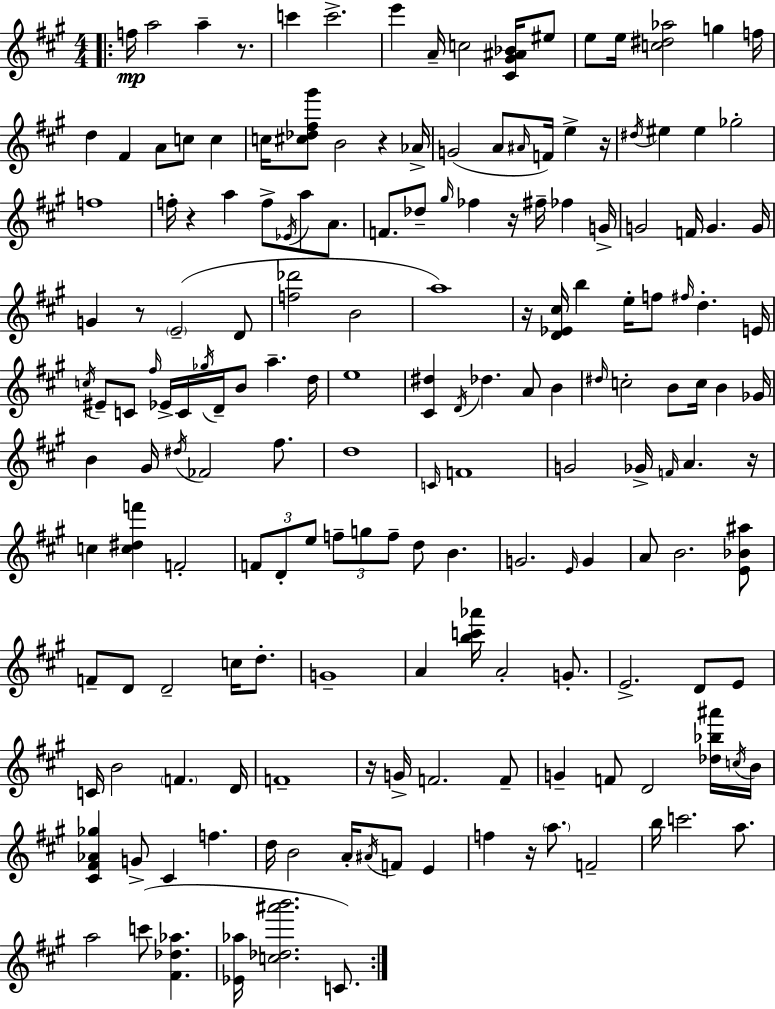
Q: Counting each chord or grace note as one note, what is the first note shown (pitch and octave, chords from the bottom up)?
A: F5